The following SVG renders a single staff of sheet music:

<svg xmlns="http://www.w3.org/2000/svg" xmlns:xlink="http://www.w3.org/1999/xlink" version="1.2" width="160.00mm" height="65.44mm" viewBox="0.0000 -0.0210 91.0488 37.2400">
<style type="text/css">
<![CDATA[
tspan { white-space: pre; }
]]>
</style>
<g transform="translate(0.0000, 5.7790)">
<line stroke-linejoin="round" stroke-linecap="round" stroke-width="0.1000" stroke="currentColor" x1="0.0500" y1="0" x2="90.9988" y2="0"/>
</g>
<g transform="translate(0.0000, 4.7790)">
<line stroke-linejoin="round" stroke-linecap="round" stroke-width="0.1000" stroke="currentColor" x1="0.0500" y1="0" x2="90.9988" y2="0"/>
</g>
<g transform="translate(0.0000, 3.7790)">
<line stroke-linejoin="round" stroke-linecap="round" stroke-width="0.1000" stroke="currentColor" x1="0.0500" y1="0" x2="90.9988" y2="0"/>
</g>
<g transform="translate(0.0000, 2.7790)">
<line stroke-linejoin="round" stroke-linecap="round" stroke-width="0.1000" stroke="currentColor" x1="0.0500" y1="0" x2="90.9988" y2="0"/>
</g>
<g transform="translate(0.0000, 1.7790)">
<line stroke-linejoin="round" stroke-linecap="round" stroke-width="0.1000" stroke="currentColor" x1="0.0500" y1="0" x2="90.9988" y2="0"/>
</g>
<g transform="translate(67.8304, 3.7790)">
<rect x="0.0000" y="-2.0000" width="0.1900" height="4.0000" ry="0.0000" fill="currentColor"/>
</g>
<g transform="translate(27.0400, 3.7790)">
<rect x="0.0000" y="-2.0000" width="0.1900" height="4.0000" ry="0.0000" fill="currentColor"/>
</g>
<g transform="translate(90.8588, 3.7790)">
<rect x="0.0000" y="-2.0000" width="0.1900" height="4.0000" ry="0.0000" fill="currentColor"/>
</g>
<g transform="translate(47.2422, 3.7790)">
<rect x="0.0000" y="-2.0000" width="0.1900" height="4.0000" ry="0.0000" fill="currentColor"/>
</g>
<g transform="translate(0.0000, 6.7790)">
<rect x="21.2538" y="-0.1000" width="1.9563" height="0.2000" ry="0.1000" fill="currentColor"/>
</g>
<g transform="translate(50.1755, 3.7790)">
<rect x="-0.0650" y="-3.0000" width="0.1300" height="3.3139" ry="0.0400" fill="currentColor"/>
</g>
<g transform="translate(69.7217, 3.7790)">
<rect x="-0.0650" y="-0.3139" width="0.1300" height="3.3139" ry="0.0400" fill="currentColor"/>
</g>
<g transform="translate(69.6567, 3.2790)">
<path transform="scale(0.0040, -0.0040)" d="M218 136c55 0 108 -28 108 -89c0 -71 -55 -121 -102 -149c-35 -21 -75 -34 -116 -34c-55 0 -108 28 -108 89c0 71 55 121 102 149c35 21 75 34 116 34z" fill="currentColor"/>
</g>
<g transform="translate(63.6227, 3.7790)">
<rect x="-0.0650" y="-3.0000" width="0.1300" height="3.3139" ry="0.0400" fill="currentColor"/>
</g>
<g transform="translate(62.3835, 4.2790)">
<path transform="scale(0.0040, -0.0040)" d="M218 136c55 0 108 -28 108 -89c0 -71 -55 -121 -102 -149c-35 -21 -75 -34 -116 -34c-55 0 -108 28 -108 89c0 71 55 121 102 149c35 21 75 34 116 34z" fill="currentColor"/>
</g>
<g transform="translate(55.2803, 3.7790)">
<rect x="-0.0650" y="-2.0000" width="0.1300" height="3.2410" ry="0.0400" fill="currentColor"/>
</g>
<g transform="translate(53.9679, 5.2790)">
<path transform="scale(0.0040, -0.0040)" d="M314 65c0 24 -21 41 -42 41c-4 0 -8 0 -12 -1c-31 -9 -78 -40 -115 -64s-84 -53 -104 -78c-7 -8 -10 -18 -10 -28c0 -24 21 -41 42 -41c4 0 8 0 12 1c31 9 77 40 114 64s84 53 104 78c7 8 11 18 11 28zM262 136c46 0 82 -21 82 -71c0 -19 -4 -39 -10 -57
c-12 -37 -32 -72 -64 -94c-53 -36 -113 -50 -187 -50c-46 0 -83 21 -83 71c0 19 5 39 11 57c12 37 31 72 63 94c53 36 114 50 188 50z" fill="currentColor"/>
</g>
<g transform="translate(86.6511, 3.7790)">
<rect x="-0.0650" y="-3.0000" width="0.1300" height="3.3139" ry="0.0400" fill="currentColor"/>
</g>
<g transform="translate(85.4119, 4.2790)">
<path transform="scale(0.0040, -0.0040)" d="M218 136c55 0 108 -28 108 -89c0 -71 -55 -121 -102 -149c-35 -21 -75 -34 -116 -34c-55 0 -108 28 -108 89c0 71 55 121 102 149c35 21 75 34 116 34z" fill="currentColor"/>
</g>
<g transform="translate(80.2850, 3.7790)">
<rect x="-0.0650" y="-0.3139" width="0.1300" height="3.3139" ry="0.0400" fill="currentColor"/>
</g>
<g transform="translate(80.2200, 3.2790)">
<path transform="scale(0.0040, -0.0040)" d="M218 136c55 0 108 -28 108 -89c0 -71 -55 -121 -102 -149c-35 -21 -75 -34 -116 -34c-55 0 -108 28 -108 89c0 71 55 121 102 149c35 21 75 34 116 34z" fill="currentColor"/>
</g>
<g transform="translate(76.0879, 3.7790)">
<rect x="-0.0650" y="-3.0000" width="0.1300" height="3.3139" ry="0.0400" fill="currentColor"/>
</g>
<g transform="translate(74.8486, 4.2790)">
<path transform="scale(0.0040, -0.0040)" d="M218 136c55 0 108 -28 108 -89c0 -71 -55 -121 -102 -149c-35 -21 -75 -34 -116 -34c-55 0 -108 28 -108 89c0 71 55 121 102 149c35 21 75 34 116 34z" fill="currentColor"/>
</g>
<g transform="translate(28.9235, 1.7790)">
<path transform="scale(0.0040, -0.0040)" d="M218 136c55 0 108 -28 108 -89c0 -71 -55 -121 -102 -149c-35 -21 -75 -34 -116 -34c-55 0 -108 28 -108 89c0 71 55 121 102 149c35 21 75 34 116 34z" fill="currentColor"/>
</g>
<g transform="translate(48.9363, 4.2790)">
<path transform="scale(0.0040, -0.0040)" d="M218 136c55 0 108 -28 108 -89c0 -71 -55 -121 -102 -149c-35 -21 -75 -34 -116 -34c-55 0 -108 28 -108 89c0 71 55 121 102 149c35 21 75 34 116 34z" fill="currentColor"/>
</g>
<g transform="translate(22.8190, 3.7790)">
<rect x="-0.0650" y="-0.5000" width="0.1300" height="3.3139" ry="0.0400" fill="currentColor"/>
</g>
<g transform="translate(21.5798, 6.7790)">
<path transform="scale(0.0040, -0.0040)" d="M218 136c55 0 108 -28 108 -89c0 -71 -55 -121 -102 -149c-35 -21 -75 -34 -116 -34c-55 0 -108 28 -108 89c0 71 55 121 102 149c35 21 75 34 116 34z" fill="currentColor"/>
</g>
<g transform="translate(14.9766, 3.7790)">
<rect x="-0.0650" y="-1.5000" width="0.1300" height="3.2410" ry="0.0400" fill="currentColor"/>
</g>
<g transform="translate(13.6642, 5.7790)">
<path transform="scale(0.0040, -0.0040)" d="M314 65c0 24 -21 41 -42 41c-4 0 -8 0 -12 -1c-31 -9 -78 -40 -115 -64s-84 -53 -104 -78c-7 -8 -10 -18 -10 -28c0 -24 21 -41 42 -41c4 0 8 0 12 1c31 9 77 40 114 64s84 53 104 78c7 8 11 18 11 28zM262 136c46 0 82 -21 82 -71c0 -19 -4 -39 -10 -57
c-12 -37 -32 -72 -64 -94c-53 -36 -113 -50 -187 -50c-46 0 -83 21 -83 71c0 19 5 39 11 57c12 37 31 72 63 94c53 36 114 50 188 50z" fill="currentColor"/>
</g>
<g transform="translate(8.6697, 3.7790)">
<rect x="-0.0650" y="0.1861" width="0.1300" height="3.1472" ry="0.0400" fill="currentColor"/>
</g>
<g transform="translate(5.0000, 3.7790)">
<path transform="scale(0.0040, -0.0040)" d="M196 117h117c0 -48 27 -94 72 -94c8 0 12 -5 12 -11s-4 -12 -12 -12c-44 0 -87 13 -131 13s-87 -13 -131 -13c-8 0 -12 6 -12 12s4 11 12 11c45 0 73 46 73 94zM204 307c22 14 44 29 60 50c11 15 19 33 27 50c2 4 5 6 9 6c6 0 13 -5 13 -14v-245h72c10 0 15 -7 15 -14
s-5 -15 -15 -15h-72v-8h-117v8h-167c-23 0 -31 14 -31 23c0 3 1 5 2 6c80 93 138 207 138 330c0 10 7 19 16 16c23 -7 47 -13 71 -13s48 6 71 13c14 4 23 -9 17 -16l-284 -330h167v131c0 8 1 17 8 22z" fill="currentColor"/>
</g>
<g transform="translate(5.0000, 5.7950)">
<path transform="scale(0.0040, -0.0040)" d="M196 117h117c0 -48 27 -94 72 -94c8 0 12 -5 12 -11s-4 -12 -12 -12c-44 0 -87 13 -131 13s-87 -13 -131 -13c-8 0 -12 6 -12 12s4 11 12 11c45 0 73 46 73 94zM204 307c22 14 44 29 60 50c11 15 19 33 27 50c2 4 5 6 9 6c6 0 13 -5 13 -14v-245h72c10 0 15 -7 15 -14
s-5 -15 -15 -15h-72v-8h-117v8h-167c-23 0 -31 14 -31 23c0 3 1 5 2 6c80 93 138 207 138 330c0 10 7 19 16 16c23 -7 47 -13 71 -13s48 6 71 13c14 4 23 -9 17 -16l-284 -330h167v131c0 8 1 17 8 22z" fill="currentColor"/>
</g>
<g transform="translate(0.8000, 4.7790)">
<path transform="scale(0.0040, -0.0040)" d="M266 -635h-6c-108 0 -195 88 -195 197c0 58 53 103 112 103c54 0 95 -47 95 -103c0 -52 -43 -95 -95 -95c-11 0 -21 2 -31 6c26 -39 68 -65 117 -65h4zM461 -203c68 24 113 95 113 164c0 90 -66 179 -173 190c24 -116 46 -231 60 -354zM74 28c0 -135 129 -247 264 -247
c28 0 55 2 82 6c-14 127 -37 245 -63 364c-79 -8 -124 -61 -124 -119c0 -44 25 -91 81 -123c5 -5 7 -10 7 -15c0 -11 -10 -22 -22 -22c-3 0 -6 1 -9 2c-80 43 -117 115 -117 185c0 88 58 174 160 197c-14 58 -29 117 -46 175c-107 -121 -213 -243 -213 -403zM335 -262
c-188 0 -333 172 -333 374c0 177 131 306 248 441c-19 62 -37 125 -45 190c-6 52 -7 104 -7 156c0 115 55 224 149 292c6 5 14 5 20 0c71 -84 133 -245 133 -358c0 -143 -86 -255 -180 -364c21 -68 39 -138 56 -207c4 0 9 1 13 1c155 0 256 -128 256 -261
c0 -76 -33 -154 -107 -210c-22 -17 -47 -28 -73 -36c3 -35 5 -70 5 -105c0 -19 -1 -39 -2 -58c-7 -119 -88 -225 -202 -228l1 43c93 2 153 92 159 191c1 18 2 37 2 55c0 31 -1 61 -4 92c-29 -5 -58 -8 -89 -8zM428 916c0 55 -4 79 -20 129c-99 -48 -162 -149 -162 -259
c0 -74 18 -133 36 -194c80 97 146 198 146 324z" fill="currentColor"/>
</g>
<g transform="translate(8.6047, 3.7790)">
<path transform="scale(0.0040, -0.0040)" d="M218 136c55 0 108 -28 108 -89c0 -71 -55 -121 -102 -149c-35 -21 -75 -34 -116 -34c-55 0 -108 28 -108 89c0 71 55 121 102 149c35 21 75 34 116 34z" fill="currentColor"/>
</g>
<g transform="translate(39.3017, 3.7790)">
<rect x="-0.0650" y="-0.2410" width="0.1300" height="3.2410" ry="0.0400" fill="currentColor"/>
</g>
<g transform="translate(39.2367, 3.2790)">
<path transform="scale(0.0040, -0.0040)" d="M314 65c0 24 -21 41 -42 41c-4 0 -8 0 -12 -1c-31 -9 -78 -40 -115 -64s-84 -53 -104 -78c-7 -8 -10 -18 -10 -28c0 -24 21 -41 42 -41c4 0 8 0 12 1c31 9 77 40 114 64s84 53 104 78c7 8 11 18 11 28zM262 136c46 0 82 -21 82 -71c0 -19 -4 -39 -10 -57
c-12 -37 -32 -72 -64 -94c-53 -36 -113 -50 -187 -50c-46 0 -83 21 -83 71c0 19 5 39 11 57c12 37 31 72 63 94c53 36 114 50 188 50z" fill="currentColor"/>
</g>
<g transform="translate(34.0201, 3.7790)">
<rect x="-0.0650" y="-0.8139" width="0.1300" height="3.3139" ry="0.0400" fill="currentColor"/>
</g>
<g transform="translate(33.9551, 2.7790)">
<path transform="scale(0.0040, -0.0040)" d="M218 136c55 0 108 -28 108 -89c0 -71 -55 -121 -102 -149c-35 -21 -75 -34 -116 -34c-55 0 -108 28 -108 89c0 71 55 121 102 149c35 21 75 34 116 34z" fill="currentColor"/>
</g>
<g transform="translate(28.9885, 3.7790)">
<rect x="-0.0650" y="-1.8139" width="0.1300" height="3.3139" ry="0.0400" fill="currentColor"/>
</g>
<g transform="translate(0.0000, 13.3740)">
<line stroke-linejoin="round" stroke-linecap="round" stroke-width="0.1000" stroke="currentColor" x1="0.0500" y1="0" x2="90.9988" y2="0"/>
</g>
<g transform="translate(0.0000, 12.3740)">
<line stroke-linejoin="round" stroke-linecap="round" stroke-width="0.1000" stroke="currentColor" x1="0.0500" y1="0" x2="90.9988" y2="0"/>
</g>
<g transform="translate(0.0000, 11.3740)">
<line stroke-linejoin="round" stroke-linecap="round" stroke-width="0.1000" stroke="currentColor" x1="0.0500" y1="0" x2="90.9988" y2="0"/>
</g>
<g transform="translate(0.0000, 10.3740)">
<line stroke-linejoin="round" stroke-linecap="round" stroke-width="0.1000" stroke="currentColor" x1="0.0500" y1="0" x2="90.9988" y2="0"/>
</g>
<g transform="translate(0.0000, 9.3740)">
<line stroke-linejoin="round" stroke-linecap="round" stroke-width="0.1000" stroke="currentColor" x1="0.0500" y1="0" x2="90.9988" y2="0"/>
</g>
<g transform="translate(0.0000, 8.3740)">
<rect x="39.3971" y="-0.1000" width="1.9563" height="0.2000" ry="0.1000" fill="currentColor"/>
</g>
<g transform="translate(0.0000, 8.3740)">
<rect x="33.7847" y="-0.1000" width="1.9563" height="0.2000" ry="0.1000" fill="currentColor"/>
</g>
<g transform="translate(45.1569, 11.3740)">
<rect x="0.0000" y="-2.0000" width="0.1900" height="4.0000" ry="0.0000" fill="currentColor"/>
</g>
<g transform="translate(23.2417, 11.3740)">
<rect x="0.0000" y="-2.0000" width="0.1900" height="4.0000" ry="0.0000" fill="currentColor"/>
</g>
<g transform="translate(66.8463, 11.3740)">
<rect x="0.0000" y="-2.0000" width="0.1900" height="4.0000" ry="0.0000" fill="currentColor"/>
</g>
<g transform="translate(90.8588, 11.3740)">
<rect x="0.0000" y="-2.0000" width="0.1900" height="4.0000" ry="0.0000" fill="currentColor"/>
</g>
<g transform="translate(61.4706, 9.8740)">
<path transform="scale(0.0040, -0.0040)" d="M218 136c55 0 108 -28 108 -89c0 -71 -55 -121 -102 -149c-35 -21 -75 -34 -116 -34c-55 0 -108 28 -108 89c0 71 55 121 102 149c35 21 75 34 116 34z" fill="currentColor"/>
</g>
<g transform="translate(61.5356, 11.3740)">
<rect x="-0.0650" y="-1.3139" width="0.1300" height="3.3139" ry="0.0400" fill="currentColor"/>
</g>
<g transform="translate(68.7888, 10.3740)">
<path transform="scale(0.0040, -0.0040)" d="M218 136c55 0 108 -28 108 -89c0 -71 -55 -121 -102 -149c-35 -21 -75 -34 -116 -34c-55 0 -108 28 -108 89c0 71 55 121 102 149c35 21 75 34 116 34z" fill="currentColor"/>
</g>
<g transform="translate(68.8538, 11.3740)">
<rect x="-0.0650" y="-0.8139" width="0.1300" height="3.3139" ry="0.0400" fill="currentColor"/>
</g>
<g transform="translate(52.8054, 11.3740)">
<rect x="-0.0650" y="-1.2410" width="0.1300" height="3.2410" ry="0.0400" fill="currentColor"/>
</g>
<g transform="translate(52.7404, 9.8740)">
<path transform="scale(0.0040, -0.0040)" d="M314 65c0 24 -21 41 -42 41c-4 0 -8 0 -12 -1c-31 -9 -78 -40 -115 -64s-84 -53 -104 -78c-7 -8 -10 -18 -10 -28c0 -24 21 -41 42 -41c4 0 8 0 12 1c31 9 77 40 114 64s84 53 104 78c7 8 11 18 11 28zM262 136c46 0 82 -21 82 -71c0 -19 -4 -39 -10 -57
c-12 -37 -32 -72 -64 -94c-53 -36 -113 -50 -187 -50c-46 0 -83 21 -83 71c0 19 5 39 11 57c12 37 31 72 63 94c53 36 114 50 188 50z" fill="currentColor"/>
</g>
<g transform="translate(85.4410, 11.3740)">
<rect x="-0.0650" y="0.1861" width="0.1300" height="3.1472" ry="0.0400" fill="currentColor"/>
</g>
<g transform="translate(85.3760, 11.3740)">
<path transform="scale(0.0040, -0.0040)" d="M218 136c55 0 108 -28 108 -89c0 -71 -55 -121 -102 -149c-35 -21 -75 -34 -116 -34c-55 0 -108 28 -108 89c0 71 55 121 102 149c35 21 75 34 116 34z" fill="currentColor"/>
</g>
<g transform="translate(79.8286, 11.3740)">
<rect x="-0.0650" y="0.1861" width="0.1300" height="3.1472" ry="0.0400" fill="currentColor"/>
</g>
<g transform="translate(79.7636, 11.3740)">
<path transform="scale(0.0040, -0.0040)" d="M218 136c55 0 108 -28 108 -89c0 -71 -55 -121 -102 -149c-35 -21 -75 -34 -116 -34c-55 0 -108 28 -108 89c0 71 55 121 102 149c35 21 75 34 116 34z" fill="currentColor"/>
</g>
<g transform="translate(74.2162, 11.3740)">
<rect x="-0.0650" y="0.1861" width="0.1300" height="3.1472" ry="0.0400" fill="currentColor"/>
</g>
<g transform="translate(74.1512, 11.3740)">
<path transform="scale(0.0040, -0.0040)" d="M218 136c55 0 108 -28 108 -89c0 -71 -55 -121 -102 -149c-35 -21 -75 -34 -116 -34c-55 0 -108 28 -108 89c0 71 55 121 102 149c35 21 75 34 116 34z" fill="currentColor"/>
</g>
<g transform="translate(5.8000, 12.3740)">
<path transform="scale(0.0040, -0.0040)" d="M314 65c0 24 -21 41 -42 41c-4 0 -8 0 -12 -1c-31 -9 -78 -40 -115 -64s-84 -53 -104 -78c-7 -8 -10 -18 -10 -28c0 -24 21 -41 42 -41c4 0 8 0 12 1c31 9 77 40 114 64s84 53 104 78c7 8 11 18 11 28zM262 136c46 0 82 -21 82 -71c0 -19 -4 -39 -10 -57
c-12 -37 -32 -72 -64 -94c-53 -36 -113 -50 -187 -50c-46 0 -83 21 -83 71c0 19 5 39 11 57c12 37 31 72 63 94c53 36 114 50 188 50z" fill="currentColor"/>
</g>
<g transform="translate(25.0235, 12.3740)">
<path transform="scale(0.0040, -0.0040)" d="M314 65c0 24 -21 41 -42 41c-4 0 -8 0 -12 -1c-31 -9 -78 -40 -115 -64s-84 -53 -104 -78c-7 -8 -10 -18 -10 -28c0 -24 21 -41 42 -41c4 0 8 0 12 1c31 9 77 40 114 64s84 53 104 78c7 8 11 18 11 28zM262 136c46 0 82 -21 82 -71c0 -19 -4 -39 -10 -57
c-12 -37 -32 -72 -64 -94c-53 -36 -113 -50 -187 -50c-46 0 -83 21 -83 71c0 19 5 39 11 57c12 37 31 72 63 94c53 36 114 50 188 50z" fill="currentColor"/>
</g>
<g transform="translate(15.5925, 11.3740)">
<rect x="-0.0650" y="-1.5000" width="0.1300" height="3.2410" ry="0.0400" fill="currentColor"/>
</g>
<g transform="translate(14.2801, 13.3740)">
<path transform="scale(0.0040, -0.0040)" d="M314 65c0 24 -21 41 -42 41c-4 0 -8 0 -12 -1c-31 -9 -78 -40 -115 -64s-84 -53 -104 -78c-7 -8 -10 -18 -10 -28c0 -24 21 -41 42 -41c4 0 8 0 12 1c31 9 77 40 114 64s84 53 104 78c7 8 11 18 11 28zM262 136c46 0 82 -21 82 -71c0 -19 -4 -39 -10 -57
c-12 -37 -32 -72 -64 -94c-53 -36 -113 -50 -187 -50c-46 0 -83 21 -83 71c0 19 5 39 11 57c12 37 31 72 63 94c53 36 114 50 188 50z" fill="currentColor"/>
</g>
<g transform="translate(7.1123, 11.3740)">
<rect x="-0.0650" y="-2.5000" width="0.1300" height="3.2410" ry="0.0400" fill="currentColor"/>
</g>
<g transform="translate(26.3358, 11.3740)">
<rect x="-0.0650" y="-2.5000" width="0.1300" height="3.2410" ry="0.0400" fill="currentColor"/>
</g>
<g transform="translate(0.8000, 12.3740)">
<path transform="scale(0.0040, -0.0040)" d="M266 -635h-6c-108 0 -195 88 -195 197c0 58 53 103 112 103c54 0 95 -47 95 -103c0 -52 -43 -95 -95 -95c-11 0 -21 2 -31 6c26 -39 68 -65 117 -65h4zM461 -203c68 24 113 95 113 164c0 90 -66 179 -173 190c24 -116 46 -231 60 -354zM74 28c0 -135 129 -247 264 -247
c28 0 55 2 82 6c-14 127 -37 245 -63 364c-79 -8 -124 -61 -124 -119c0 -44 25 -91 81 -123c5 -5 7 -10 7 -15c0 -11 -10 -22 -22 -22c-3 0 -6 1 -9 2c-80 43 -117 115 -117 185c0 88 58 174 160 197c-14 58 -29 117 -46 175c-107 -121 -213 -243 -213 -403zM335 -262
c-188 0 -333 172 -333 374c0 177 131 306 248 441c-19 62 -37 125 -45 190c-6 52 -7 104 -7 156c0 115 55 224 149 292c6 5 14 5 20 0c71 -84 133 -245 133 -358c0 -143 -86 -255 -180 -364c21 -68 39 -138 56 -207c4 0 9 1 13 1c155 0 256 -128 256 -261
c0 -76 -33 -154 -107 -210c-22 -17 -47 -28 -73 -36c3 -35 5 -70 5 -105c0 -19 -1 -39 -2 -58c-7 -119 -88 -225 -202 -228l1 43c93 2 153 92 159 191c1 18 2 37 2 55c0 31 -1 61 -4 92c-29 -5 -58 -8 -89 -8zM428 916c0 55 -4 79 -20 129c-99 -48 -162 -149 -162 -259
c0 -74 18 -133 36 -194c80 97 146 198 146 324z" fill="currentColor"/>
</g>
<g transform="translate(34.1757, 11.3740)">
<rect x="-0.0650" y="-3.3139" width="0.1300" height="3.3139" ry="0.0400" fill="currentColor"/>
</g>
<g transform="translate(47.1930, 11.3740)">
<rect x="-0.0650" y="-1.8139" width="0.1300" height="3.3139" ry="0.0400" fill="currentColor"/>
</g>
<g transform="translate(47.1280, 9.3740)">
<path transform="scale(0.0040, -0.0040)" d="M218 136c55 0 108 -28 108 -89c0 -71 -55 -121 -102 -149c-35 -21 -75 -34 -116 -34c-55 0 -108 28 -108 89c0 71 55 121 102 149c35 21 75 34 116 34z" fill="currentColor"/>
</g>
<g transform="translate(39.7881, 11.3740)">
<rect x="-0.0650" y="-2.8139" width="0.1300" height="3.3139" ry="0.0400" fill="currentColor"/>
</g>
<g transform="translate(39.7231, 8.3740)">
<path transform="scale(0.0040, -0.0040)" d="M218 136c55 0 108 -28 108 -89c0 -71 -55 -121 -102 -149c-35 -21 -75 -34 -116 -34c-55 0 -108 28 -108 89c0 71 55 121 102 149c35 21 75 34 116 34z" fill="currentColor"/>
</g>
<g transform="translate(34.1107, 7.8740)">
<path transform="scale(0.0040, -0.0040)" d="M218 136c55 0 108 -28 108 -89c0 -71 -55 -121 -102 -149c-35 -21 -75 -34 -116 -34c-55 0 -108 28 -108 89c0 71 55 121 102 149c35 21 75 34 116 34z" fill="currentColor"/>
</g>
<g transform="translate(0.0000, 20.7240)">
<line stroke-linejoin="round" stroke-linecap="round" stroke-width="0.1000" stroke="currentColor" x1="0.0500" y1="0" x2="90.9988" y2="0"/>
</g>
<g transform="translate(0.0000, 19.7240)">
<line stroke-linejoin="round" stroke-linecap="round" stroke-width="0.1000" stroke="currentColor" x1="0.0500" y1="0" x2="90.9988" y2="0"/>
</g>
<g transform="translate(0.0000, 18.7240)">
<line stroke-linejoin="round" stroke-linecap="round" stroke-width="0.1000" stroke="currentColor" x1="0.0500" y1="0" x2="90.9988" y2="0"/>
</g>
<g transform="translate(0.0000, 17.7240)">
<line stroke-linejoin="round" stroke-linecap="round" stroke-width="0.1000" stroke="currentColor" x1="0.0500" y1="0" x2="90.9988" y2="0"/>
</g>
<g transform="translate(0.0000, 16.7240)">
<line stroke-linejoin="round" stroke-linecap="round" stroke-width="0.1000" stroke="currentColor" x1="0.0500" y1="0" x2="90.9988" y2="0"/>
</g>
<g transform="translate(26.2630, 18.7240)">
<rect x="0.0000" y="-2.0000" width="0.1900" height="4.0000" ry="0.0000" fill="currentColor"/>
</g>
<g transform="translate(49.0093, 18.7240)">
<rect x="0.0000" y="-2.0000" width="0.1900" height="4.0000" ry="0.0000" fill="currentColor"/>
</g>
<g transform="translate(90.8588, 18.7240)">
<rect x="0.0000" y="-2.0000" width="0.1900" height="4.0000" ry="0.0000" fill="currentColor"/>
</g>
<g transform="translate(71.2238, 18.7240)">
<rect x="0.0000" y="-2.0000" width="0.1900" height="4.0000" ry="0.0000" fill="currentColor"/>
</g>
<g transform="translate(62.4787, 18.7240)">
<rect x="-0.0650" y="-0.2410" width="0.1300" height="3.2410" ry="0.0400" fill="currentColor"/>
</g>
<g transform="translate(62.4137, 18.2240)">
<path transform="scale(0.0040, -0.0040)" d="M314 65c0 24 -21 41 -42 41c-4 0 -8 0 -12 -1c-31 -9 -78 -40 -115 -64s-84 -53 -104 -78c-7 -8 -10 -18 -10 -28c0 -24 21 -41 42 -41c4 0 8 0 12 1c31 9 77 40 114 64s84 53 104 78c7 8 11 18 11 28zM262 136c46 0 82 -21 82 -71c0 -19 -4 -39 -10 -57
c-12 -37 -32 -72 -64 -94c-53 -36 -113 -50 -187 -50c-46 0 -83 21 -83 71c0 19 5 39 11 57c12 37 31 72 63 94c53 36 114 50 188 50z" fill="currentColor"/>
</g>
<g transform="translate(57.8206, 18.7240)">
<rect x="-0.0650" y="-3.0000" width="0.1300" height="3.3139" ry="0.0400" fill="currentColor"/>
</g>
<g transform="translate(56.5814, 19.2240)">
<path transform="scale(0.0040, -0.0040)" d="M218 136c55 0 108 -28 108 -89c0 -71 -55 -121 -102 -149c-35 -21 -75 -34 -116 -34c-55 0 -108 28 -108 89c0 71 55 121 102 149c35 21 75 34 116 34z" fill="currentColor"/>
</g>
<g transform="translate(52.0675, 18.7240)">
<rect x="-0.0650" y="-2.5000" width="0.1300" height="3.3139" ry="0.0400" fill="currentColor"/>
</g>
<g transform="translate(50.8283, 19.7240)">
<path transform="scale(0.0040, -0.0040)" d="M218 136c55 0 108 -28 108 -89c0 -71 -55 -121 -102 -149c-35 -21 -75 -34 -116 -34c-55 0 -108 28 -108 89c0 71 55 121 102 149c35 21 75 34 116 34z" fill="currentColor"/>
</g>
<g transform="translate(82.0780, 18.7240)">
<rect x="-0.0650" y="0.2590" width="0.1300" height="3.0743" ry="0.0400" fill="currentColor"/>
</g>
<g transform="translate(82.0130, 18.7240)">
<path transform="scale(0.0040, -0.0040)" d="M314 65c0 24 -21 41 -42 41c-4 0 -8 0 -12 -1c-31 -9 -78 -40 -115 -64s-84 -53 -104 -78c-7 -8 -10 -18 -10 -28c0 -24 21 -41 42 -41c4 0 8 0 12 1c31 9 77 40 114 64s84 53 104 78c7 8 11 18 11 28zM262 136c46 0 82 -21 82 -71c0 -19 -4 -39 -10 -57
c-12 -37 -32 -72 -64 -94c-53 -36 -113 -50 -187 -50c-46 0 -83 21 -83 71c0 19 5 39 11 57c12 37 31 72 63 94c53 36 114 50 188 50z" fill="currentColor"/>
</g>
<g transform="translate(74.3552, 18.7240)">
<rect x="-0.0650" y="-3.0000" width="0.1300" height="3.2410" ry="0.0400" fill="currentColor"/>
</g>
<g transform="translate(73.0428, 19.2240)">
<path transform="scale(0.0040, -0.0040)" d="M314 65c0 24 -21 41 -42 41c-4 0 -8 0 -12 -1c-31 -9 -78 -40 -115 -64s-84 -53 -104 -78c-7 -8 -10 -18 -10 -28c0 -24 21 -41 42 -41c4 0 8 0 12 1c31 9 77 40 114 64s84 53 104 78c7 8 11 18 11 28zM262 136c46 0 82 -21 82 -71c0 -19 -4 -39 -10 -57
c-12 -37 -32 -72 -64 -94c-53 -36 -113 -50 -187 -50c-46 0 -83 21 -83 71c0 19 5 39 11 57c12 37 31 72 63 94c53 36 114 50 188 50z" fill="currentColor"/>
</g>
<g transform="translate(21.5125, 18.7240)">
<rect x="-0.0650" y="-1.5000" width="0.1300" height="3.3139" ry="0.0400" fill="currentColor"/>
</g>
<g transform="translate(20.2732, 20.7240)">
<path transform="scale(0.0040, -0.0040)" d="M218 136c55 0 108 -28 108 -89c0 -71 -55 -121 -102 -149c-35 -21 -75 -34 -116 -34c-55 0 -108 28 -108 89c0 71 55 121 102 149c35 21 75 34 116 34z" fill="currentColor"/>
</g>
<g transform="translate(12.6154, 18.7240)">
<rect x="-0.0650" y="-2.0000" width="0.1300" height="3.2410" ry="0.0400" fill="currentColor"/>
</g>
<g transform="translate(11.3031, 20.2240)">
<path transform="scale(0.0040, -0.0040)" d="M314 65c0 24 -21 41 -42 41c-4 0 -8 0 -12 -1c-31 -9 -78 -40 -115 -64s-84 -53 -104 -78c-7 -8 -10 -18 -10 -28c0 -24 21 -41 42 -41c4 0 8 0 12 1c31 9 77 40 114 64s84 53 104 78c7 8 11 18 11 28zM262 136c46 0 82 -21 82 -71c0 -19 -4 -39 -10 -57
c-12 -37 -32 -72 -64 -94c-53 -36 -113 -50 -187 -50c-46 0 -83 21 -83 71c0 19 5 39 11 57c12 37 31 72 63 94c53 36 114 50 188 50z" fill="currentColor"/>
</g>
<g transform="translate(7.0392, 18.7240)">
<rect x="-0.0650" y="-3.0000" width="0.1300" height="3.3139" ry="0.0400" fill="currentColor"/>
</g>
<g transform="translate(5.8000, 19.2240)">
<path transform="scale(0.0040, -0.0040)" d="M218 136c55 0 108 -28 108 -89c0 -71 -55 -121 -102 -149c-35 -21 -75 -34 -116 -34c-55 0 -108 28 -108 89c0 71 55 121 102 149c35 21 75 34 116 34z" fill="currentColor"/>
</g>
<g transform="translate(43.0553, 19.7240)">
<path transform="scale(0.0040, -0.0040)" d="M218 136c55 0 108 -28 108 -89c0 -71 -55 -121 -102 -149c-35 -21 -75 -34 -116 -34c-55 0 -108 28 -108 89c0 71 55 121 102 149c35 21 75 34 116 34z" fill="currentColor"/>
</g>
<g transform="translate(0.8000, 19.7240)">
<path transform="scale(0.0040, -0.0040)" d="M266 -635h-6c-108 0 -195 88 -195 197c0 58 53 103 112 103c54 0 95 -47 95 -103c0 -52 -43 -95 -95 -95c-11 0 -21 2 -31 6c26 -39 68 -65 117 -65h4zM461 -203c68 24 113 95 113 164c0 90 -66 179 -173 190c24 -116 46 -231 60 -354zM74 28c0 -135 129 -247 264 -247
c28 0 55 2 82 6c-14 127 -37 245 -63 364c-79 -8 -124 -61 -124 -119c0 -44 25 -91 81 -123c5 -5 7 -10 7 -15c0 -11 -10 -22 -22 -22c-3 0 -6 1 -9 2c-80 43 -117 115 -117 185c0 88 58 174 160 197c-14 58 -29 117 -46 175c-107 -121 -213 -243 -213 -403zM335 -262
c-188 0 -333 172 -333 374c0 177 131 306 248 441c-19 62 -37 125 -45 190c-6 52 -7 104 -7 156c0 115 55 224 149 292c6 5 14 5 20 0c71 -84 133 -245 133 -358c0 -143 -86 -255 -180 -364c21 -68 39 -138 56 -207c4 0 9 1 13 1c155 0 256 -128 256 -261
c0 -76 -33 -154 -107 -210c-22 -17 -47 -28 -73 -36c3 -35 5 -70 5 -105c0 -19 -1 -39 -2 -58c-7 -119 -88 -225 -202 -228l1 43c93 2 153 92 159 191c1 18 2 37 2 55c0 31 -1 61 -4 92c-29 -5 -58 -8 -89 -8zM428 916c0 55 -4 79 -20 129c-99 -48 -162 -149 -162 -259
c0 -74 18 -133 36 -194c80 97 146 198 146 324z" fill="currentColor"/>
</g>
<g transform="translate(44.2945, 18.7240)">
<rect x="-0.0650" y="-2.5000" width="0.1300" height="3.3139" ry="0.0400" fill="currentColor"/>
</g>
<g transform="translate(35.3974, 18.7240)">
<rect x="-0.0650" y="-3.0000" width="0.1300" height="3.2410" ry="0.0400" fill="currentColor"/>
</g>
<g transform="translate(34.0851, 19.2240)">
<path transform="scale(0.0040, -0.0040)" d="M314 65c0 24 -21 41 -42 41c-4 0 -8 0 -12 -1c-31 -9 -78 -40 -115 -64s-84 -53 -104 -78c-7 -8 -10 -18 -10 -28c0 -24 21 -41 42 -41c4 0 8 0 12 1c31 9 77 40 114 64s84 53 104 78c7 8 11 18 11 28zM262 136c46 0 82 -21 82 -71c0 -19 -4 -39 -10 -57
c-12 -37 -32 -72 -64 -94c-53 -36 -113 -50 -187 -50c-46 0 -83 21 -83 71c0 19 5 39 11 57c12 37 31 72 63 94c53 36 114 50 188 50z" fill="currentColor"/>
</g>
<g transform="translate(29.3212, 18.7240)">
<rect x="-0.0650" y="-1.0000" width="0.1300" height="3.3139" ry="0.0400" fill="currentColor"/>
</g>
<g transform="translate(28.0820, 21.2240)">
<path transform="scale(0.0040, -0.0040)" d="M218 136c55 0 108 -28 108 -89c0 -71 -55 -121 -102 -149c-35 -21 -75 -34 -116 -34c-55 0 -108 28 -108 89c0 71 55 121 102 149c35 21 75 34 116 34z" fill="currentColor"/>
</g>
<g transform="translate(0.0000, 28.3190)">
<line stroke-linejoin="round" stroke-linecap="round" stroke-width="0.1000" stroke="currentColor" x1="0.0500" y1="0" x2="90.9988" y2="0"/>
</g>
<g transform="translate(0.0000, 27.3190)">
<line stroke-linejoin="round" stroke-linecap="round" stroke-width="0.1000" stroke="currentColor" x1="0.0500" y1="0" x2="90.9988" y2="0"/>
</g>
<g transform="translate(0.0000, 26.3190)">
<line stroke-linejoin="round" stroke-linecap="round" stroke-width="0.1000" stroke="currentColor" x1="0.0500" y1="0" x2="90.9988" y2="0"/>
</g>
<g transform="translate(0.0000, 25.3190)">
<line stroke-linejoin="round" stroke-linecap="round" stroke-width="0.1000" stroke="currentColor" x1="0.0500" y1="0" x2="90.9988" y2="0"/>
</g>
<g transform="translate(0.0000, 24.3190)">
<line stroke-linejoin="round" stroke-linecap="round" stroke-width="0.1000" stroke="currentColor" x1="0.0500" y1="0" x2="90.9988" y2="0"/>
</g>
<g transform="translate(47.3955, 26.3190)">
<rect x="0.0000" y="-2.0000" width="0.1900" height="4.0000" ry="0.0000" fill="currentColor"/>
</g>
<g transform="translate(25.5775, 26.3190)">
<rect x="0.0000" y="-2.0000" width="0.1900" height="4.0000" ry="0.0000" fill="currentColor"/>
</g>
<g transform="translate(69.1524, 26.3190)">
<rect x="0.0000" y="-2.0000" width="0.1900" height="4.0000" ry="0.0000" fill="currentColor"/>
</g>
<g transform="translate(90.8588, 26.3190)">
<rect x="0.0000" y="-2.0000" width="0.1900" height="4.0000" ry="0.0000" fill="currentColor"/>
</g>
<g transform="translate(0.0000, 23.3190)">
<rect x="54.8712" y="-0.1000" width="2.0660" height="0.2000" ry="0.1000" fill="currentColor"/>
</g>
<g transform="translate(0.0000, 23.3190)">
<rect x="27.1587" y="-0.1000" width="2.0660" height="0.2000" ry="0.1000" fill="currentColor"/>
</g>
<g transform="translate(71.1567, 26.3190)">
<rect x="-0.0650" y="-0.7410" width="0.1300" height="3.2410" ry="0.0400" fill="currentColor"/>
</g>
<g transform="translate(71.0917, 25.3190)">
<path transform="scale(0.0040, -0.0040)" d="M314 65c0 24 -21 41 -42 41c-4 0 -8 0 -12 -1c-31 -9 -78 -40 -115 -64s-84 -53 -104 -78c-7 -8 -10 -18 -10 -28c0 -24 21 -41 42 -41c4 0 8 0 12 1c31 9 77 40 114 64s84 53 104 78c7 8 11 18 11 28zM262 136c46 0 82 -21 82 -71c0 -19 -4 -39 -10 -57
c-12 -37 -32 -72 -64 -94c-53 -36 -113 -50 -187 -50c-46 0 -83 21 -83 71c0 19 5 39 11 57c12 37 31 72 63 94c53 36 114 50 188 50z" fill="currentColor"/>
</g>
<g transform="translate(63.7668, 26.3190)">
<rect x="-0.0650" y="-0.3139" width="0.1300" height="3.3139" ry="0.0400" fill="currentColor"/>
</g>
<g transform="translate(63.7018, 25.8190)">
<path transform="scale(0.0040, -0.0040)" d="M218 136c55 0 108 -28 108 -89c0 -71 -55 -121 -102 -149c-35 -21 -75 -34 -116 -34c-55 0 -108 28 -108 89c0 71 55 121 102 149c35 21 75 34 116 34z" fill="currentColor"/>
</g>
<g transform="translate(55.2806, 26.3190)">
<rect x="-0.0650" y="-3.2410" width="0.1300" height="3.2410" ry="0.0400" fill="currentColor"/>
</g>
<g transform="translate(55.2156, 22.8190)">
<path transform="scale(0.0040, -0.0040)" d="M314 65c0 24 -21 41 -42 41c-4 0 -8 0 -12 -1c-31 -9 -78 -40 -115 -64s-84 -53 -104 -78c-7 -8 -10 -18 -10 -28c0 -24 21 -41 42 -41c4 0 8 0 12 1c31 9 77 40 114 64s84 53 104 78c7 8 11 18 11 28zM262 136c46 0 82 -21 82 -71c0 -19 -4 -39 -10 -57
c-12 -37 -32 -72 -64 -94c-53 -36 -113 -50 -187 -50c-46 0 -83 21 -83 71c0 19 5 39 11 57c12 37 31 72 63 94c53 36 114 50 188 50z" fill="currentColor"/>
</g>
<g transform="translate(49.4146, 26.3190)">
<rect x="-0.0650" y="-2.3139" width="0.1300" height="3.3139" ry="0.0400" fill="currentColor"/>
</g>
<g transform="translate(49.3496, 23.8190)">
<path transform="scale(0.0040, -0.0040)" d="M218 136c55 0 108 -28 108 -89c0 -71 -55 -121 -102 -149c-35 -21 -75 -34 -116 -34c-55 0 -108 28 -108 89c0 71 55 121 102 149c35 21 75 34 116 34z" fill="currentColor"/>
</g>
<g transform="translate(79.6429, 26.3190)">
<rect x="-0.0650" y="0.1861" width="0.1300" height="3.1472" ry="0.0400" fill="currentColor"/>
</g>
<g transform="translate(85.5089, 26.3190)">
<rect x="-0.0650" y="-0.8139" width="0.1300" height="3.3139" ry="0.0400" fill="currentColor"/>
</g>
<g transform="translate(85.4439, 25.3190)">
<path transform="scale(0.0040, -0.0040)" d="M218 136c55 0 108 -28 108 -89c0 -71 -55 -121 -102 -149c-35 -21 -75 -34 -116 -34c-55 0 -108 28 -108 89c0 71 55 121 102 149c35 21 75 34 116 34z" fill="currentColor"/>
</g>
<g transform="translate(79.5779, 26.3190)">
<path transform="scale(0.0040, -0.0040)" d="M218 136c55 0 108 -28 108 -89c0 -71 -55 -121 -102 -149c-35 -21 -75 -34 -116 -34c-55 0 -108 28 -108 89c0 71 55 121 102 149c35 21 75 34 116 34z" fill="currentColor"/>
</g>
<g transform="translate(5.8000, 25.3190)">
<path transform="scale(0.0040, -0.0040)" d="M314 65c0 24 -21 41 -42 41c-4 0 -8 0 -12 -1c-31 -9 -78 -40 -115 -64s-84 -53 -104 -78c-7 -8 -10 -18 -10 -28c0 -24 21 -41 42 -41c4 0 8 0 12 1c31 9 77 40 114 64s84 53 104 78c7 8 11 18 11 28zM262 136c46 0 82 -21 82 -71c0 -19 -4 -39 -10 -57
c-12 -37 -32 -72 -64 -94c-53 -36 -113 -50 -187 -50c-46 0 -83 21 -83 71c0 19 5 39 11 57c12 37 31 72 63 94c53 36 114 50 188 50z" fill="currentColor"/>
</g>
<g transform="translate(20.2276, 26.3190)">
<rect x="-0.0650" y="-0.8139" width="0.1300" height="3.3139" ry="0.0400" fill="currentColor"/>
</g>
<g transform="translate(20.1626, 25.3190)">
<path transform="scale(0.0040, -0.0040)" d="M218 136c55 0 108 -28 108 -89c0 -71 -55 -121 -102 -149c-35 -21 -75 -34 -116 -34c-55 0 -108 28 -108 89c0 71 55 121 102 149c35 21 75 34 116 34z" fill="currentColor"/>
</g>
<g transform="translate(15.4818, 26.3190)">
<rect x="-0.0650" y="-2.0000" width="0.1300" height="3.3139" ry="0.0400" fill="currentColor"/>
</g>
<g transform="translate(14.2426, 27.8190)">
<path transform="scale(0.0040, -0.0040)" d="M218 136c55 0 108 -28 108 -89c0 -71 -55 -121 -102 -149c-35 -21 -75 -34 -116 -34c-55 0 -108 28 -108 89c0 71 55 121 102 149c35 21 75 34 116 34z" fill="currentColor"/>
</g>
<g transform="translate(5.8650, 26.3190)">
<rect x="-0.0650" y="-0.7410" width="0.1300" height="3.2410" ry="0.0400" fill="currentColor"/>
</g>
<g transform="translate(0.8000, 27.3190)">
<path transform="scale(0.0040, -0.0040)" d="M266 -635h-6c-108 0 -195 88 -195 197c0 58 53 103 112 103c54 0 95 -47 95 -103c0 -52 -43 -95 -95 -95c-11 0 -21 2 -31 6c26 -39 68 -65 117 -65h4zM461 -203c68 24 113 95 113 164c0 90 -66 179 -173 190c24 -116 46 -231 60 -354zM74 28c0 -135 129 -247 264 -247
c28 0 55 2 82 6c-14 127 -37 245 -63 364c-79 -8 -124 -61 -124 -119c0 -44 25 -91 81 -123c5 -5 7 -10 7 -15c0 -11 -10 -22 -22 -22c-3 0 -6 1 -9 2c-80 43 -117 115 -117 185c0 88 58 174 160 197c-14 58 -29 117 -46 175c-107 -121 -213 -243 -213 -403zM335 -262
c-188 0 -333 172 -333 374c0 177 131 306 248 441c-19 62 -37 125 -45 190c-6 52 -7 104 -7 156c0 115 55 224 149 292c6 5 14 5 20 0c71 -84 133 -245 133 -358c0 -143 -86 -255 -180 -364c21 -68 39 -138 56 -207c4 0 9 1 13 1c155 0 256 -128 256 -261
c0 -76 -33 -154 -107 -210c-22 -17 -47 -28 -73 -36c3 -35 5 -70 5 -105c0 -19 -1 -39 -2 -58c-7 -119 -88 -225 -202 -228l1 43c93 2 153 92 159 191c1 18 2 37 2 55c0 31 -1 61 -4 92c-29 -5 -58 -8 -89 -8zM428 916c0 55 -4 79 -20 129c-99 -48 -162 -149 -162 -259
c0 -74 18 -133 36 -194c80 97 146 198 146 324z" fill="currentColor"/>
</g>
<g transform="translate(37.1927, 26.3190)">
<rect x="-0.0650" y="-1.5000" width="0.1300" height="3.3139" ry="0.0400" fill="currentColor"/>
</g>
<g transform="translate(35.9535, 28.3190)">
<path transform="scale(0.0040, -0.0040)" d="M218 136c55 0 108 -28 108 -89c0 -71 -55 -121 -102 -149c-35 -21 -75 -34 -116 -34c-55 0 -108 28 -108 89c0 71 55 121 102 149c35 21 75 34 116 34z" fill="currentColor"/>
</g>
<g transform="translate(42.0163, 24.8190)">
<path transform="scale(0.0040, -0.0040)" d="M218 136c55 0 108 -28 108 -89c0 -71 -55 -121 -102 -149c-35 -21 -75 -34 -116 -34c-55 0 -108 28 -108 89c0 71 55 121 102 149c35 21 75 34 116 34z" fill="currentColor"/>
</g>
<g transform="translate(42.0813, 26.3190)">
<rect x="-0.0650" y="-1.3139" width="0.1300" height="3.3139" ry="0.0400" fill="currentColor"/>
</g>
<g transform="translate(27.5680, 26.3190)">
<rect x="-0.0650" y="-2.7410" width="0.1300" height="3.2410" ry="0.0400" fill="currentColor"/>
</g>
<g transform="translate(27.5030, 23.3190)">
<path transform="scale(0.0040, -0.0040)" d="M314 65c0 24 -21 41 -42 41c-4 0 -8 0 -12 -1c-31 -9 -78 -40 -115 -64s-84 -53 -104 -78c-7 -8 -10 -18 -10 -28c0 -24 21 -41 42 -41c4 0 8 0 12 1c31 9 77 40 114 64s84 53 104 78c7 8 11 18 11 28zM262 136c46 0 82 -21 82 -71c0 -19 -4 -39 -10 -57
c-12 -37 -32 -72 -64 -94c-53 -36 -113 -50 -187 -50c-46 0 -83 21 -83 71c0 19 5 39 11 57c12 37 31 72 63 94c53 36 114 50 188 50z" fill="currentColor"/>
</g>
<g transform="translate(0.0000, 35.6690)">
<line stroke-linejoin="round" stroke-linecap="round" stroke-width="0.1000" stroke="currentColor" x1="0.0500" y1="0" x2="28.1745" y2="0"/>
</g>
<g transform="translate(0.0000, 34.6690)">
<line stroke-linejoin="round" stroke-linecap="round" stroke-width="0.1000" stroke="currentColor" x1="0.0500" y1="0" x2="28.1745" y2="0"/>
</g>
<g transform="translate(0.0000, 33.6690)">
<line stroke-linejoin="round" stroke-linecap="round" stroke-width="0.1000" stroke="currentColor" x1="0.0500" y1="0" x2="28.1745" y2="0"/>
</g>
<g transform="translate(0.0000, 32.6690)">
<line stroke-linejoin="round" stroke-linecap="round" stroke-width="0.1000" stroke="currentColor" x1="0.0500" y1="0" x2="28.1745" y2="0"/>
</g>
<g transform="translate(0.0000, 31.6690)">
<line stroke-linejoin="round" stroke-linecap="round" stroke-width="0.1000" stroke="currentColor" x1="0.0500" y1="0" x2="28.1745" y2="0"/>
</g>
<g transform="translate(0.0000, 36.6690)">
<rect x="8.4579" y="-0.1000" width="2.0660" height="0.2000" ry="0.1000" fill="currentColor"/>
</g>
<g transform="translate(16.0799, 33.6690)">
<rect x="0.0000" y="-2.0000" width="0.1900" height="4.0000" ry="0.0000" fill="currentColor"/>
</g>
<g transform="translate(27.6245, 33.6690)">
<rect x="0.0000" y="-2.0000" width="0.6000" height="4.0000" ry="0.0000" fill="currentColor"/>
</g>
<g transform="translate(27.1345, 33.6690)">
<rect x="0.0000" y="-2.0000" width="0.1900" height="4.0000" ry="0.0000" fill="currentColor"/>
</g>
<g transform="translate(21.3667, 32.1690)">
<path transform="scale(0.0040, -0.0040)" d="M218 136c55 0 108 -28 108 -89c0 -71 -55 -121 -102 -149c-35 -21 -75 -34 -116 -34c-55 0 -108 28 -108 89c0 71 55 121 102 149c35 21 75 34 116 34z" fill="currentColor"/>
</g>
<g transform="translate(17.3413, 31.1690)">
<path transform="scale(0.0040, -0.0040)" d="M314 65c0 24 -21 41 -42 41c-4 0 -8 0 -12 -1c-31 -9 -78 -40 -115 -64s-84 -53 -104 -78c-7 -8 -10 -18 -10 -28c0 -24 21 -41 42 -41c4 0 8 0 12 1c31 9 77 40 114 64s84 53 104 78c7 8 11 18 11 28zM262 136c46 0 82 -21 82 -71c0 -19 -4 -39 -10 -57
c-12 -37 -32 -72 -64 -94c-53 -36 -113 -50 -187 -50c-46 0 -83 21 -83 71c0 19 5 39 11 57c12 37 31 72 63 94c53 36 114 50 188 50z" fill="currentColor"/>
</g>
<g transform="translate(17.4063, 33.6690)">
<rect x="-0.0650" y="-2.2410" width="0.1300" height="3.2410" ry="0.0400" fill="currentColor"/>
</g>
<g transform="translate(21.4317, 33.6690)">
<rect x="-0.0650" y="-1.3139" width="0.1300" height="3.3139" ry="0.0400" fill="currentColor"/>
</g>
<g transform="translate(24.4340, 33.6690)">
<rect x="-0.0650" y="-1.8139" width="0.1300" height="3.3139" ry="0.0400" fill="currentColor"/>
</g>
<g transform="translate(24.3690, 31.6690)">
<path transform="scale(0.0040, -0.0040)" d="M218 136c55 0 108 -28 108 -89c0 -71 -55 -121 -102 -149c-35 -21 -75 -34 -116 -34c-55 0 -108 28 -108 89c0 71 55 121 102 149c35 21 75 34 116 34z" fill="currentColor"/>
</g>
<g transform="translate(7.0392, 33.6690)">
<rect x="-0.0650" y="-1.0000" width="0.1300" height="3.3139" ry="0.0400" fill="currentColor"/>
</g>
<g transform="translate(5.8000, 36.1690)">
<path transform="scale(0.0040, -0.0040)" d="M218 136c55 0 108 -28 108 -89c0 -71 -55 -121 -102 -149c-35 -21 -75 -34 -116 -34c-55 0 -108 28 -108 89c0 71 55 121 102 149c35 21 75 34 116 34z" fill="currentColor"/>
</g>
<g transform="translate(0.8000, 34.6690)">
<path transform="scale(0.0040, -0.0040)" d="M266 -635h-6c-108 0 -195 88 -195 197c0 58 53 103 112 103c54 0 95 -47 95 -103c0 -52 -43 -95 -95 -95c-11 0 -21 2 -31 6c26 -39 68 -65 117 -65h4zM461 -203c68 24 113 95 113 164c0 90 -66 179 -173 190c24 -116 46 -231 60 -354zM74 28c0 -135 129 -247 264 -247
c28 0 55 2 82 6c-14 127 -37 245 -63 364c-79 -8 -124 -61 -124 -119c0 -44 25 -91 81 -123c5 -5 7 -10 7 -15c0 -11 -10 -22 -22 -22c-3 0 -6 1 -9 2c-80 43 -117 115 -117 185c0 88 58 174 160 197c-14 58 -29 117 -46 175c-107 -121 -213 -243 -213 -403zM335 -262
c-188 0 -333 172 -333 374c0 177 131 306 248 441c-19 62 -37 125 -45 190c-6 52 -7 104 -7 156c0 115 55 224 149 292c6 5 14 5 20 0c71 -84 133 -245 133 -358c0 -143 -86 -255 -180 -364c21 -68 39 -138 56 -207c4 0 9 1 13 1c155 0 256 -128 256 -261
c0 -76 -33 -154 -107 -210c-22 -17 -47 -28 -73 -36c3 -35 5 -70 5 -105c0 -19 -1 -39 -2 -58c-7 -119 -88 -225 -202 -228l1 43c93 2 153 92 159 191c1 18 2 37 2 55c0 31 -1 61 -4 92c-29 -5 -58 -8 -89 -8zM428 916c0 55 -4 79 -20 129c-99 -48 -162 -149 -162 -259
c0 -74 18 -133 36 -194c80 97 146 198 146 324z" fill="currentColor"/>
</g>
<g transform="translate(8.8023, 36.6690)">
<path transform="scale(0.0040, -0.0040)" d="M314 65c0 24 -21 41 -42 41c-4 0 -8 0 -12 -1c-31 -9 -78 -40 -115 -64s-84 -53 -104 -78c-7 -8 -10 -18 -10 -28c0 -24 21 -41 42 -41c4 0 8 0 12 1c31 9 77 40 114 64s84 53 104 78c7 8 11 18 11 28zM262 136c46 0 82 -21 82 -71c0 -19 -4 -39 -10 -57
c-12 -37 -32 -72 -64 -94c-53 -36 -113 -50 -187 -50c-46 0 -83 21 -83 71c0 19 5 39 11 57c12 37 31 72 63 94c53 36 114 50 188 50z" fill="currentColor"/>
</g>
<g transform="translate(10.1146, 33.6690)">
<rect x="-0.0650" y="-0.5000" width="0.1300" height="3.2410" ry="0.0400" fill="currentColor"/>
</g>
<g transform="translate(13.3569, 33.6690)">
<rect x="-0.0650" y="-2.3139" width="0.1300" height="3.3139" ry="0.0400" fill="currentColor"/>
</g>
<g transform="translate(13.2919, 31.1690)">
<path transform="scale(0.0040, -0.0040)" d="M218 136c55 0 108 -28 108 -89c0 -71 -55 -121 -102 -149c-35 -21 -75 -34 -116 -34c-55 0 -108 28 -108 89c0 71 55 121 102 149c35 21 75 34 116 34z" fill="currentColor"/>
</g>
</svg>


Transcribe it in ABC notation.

X:1
T:
M:4/4
L:1/8
K:C
B2 E4 C2 | f2 d2 c4 | A2 F4 A2 | c2 A2 c2 A2 |
G4 E4 | G4 b2 a2 | f2 e4 e2 | d2 B2 B2 B2 |
A2 F4 E2 | D2 A4 G2 | G2 A2 c4 | A4 B4 |
d4 F2 d2 | a4 E2 e2 | g2 b4 c2 | d4 B2 d2 |
D2 C4 g2 | g4 e2 f2 |]